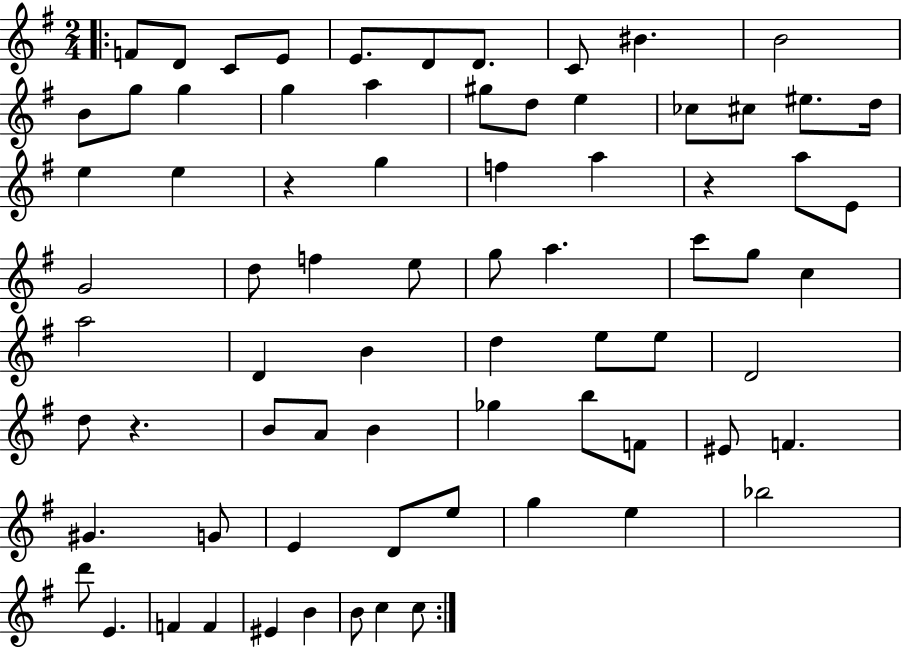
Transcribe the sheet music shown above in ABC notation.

X:1
T:
M:2/4
L:1/8
K:G
|: =F D C E | E3/2 D D3/2 | C ^B3 | B4 |
B g g2 | g2 a2 | ^g d e2 | _c ^c ^e3/2 d/2 |
e2 e2 | z2 g2 | =f2 a2 | z2 a E |
G4 | d =f2 e | g a3 | c' g c2 |
a4 | D2 B2 | d2 e e | D4 |
d z3 | B A B2 | _g2 b =F | ^E =F3 |
^G3 =G | E2 D e | g2 e2 | _b4 |
d' E3 | =F2 =F2 | ^E2 B2 | B c2 c :|